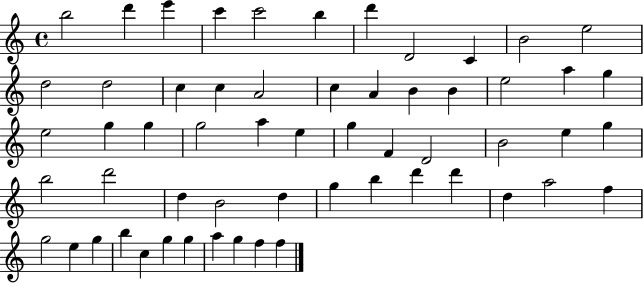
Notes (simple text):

B5/h D6/q E6/q C6/q C6/h B5/q D6/q D4/h C4/q B4/h E5/h D5/h D5/h C5/q C5/q A4/h C5/q A4/q B4/q B4/q E5/h A5/q G5/q E5/h G5/q G5/q G5/h A5/q E5/q G5/q F4/q D4/h B4/h E5/q G5/q B5/h D6/h D5/q B4/h D5/q G5/q B5/q D6/q D6/q D5/q A5/h F5/q G5/h E5/q G5/q B5/q C5/q G5/q G5/q A5/q G5/q F5/q F5/q